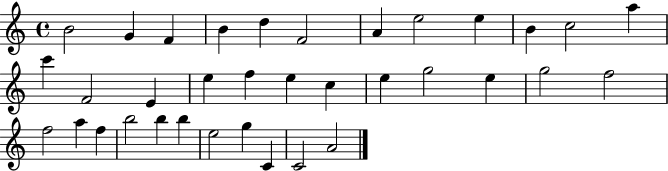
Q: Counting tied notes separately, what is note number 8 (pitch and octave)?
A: E5